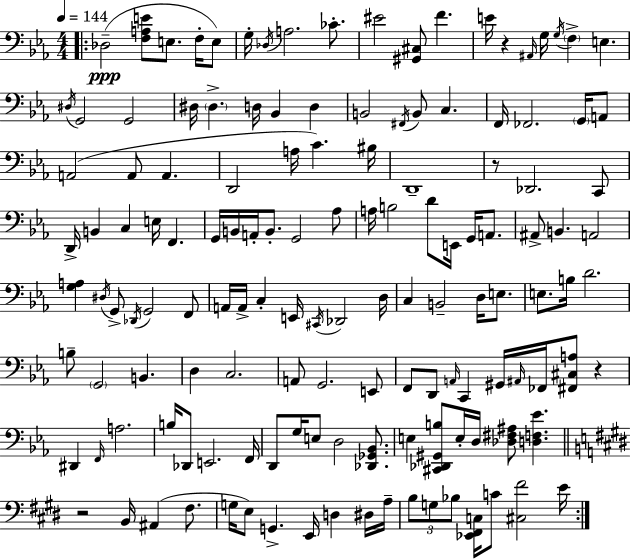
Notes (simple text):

Db3/h [F3,A3,E4]/e E3/e. F3/s E3/e G3/s {Db3/s} A3/h. Cb4/e. E#4/h [G#2,C#3]/e F4/q. E4/s R/q {A#2/s} G3/s {G3/s} F3/q E3/q. {D#3/s} G2/h G2/h D#3/s D#3/q. D3/s Bb2/q D3/q B2/h {F#2/s} B2/e C3/q. F2/s Fb2/h. G2/s A2/e A2/h A2/e A2/q. D2/h A3/s C4/q. B#3/s D2/w R/e Db2/h. C2/e D2/s B2/q C3/q E3/s F2/q. G2/s B2/s A2/s B2/e. G2/h Ab3/e A3/s B3/h D4/e E2/s G2/s A2/e. A#2/e B2/q. A2/h [G3,A3]/q {D#3/s} G2/e {Db2/s} G2/h F2/e A2/s A2/s C3/q E2/s {C#2/s} Db2/h D3/s C3/q B2/h D3/s E3/e. E3/e. B3/s D4/h. B3/e G2/h B2/q. D3/q C3/h. A2/e G2/h. E2/e F2/e D2/e {A2/s} C2/q G#2/s {A#2/s} Fb2/s [F#2,C#3,A3]/e R/q D#2/q {F2/s} A3/h. B3/s Db2/e E2/h. F2/s D2/e G3/s E3/e D3/h [Db2,Gb2,Bb2]/e. E3/q [C#2,Db2,G#2,B3]/e E3/s D3/s [Db3,F#3,A#3]/e [D3,F3,Eb4]/q. R/h B2/s A#2/q F#3/e. G3/s E3/e G2/q. E2/s D3/q D#3/s A3/s 3(B3/e G3/e Bb3/e) [Eb2,F#2,C3]/s C4/e [C#3,F#4]/h E4/s